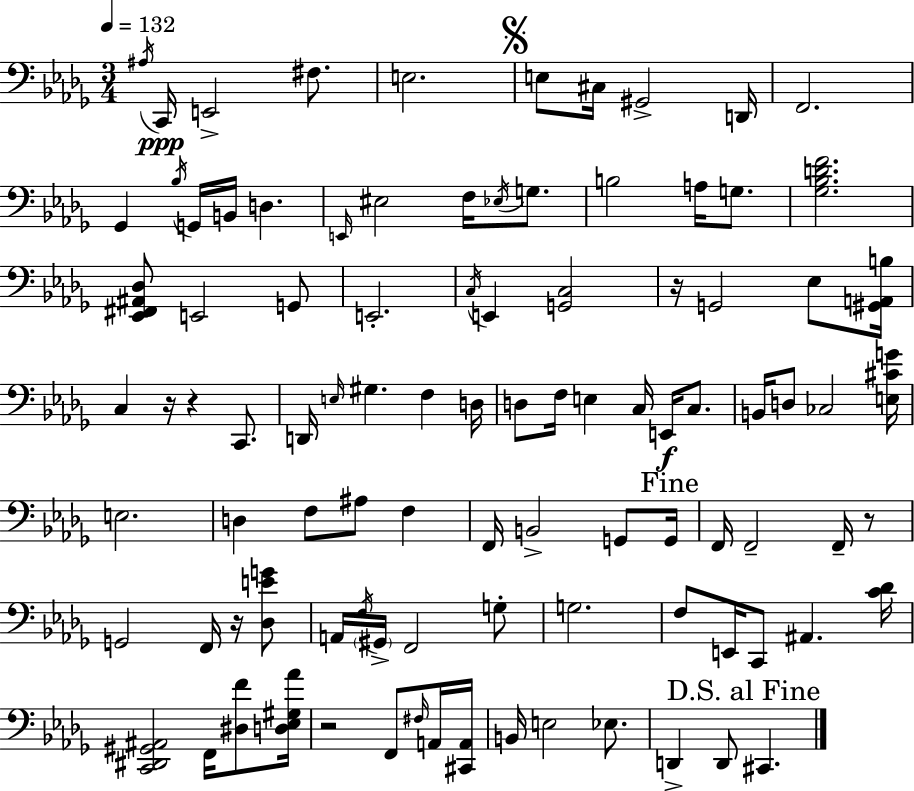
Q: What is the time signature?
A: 3/4